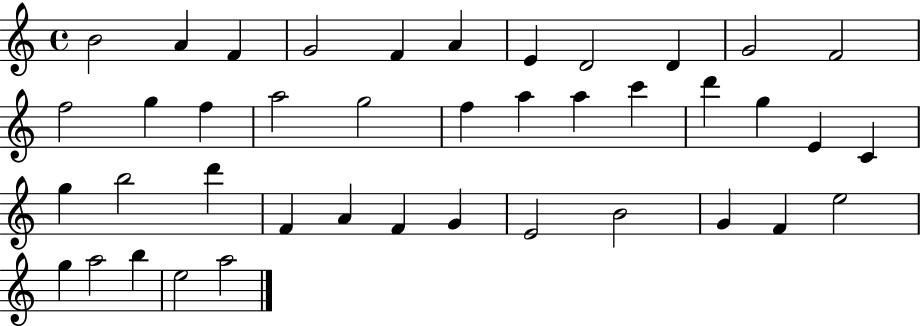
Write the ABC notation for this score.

X:1
T:
M:C
L:1/8
K:C
B4 A2 F2 | G4 F2 A2 | E2 D4 D2 | G4 F4 |
f4 g2 f2 | a4 g4 | f2 a2 a2 c'2 | d'2 g2 E2 C2 |
g2 b4 d'2 | F2 A2 F2 G2 | E4 B4 | G2 F2 e4 |
g2 a4 b2 | e4 a4 |]